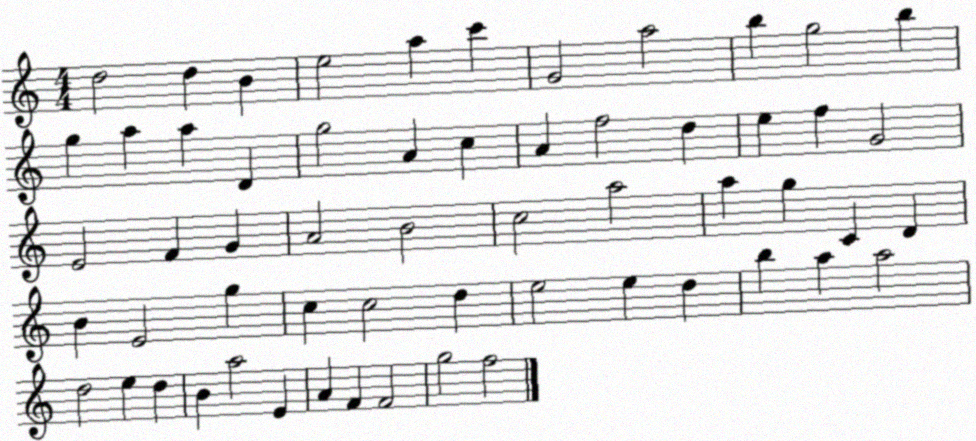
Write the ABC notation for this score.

X:1
T:
M:4/4
L:1/8
K:C
d4 d2 B2 | e4 a2 c'2 | G4 a4 | b2 g4 b2 |
g2 a2 a2 D2 | g4 A2 c2 | A2 f4 d2 | e2 f2 G4 |
E4 F2 G2 | A4 B4 | c4 a4 | a2 g2 C2 D2 |
B2 E4 g2 | c2 c4 d2 | e4 e2 d2 | b2 a2 a4 |
d4 e2 d2 | B2 a4 E2 | A2 F2 F4 | g4 f4 |]